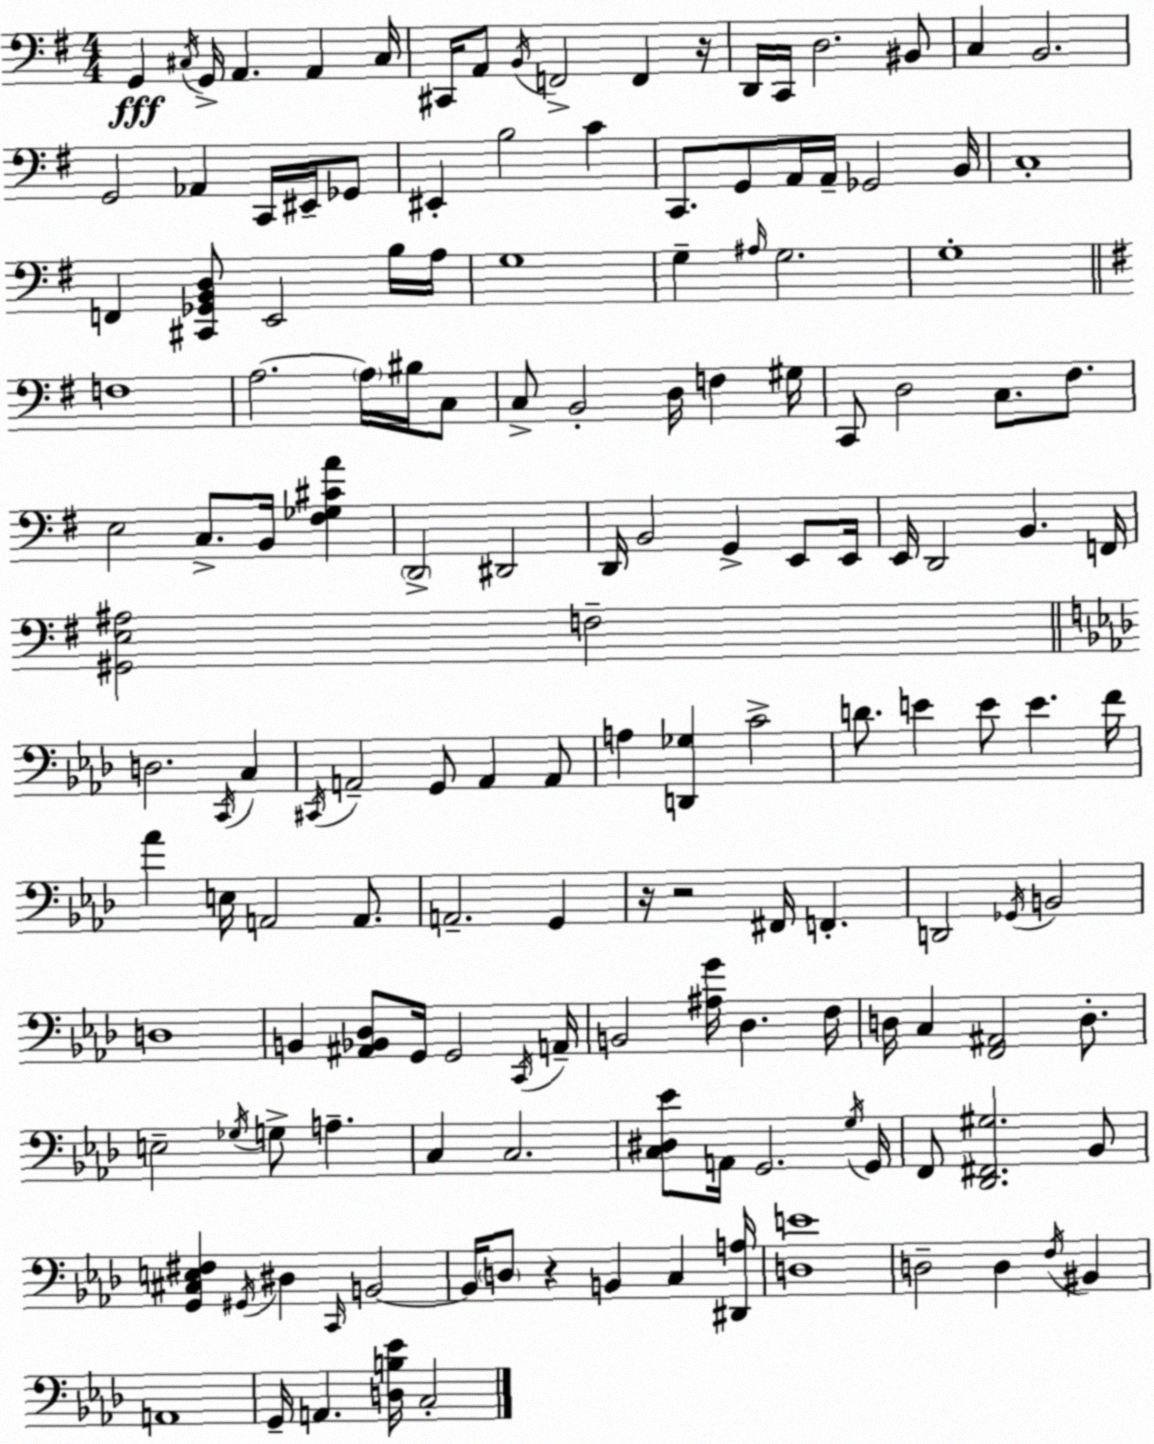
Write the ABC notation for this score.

X:1
T:
M:4/4
L:1/8
K:Em clef=bass
!fff!G,,2 {/^C,/2} !accent!G,,/2 A,,3 A,,2 ^C,/2 | ^C,,/2 A,, {/B,,/2} !accent!=F,,4 =F,,2 z/2 | D,,/2 C,,/2 D,6 ^B,, | C,2 B,,6 |
G,,4 _A,,2 C,,/2 !tenuto!^E,,/2 _G,, | .^E,,2 B,4 C2 | C,,3/2 G,, A,,/2 !tenuto!A,,/2 _G,,4 B,,/2 | .C,8 |
=F,,2 [^C,,_G,,B,,D,] E,,4 B,/2 A,/2 | G,8 | !tenuto!G,2 {^A,/2} G,6 | .G,8 ||
K:G clef=bass
=F,8 | A,6- A,/2 ^B,/2 C, | !accent!C, .B,,4 D,/2 =F,2 ^G,/2 | C,, D,4 C,3/2 F,3/2 |
E,4 !accent!C,3/2 B,,/2 [F,_G,^CA]2 | !accent!D,,4 ^D,,4 | D,,/2 B,,4 !accent!G,,2 E,, E,,/2 | E,,/2 D,,4 B,,3 =F,,/2 |
[^G,,E,^A,]4 !tenuto!=F,4 ||
K:Ab clef=bass
=D,6 {/C,,/2} C,2 | {/^C,,/2} !tenuto!=A,,4 G,, =A,,2 =A,, | =A,2 [=D,,_G,]2 !accent!C4 | =D3/2 =E2 =E =E3 F/2 |
A2 =E,/2 =A,,4 =A,,3/2 | !tenuto!=A,,6 G,,2 | z/2 z4 ^F,,/2 .=F,,3 | =D,,4 {/_G,,/2} =B,,4 |
=D,8 | =B,,2 [^A,,_B,,D,] G,,/2 G,,4 {/C,,/2} !tenuto!=A,,/2 | =B,,4 [^A,G]/2 D,3 F,/2 | =D,/2 C,2 [F,,^A,,]4 .=D,3/2 |
!tenuto!=E,4 {/_G,/2} !accent!=G, !tenuto!=A,3 | C,2 C,6 | [C,^D,E] =A,,/2 G,,6 {/G,/2} G,,/2 | F,, [D,,^F,,^G,]6 B,, |
[G,,^C,=E,^F,]2 {/^G,,/2} ^D,2 {=C,,/2} =B,,4- | =B,,/2 =D, z2 =B,,2 C,2 [^D,,=A,]/2 | [=D,=E]8 | !tenuto!=D,4 =D,2 {/F,/2} ^B,,2 |
=A,,8 | !tenuto!G,,/2 =A,,3 [=D,=B,E]/2 .C,4 |]